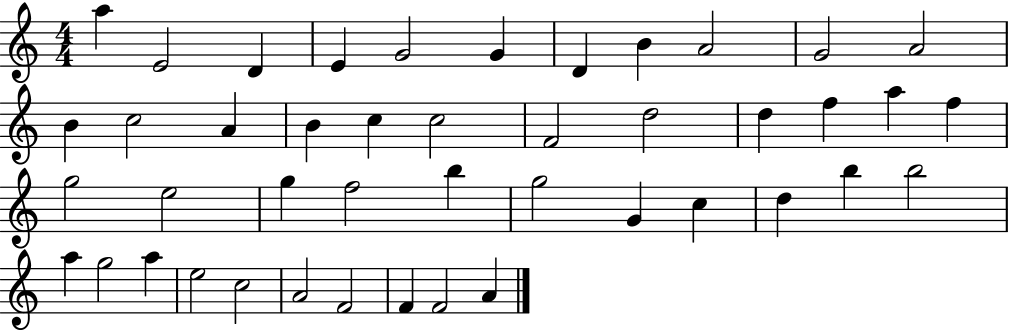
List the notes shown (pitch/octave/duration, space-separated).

A5/q E4/h D4/q E4/q G4/h G4/q D4/q B4/q A4/h G4/h A4/h B4/q C5/h A4/q B4/q C5/q C5/h F4/h D5/h D5/q F5/q A5/q F5/q G5/h E5/h G5/q F5/h B5/q G5/h G4/q C5/q D5/q B5/q B5/h A5/q G5/h A5/q E5/h C5/h A4/h F4/h F4/q F4/h A4/q